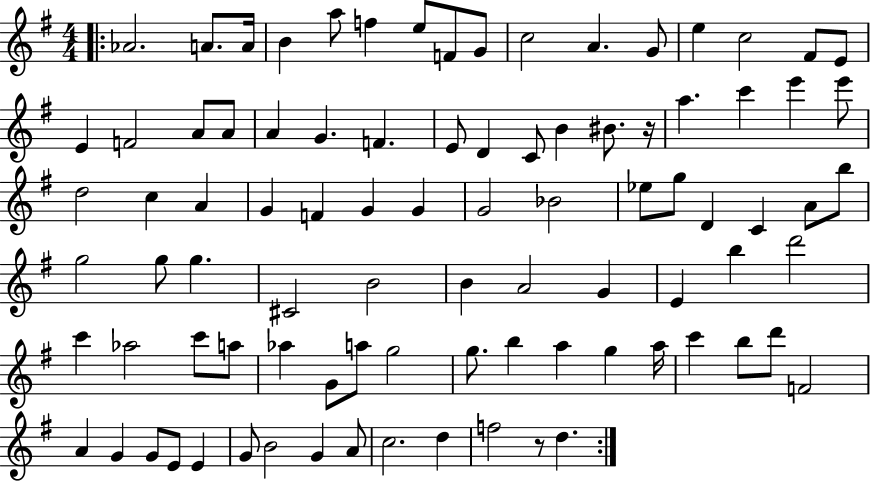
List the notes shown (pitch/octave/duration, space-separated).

Ab4/h. A4/e. A4/s B4/q A5/e F5/q E5/e F4/e G4/e C5/h A4/q. G4/e E5/q C5/h F#4/e E4/e E4/q F4/h A4/e A4/e A4/q G4/q. F4/q. E4/e D4/q C4/e B4/q B#4/e. R/s A5/q. C6/q E6/q E6/e D5/h C5/q A4/q G4/q F4/q G4/q G4/q G4/h Bb4/h Eb5/e G5/e D4/q C4/q A4/e B5/e G5/h G5/e G5/q. C#4/h B4/h B4/q A4/h G4/q E4/q B5/q D6/h C6/q Ab5/h C6/e A5/e Ab5/q G4/e A5/e G5/h G5/e. B5/q A5/q G5/q A5/s C6/q B5/e D6/e F4/h A4/q G4/q G4/e E4/e E4/q G4/e B4/h G4/q A4/e C5/h. D5/q F5/h R/e D5/q.